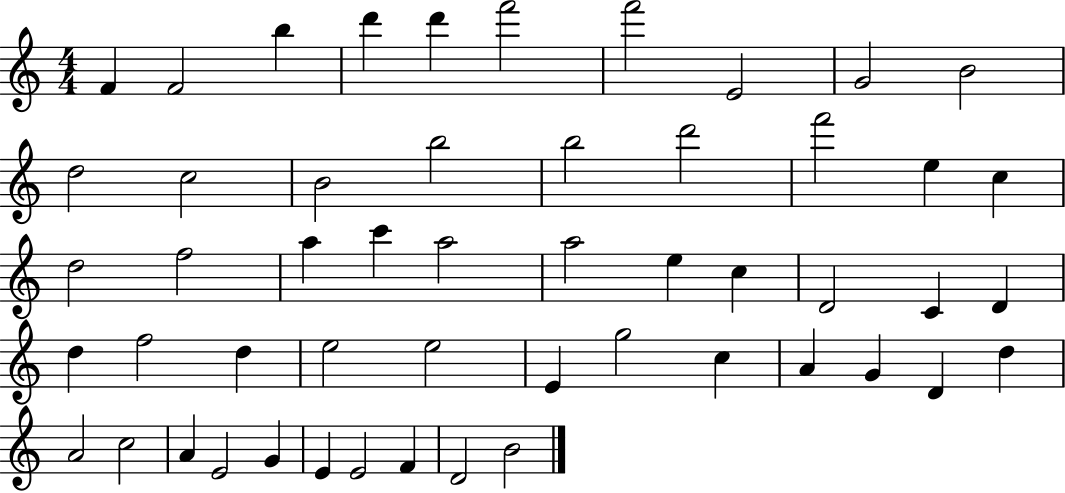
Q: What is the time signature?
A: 4/4